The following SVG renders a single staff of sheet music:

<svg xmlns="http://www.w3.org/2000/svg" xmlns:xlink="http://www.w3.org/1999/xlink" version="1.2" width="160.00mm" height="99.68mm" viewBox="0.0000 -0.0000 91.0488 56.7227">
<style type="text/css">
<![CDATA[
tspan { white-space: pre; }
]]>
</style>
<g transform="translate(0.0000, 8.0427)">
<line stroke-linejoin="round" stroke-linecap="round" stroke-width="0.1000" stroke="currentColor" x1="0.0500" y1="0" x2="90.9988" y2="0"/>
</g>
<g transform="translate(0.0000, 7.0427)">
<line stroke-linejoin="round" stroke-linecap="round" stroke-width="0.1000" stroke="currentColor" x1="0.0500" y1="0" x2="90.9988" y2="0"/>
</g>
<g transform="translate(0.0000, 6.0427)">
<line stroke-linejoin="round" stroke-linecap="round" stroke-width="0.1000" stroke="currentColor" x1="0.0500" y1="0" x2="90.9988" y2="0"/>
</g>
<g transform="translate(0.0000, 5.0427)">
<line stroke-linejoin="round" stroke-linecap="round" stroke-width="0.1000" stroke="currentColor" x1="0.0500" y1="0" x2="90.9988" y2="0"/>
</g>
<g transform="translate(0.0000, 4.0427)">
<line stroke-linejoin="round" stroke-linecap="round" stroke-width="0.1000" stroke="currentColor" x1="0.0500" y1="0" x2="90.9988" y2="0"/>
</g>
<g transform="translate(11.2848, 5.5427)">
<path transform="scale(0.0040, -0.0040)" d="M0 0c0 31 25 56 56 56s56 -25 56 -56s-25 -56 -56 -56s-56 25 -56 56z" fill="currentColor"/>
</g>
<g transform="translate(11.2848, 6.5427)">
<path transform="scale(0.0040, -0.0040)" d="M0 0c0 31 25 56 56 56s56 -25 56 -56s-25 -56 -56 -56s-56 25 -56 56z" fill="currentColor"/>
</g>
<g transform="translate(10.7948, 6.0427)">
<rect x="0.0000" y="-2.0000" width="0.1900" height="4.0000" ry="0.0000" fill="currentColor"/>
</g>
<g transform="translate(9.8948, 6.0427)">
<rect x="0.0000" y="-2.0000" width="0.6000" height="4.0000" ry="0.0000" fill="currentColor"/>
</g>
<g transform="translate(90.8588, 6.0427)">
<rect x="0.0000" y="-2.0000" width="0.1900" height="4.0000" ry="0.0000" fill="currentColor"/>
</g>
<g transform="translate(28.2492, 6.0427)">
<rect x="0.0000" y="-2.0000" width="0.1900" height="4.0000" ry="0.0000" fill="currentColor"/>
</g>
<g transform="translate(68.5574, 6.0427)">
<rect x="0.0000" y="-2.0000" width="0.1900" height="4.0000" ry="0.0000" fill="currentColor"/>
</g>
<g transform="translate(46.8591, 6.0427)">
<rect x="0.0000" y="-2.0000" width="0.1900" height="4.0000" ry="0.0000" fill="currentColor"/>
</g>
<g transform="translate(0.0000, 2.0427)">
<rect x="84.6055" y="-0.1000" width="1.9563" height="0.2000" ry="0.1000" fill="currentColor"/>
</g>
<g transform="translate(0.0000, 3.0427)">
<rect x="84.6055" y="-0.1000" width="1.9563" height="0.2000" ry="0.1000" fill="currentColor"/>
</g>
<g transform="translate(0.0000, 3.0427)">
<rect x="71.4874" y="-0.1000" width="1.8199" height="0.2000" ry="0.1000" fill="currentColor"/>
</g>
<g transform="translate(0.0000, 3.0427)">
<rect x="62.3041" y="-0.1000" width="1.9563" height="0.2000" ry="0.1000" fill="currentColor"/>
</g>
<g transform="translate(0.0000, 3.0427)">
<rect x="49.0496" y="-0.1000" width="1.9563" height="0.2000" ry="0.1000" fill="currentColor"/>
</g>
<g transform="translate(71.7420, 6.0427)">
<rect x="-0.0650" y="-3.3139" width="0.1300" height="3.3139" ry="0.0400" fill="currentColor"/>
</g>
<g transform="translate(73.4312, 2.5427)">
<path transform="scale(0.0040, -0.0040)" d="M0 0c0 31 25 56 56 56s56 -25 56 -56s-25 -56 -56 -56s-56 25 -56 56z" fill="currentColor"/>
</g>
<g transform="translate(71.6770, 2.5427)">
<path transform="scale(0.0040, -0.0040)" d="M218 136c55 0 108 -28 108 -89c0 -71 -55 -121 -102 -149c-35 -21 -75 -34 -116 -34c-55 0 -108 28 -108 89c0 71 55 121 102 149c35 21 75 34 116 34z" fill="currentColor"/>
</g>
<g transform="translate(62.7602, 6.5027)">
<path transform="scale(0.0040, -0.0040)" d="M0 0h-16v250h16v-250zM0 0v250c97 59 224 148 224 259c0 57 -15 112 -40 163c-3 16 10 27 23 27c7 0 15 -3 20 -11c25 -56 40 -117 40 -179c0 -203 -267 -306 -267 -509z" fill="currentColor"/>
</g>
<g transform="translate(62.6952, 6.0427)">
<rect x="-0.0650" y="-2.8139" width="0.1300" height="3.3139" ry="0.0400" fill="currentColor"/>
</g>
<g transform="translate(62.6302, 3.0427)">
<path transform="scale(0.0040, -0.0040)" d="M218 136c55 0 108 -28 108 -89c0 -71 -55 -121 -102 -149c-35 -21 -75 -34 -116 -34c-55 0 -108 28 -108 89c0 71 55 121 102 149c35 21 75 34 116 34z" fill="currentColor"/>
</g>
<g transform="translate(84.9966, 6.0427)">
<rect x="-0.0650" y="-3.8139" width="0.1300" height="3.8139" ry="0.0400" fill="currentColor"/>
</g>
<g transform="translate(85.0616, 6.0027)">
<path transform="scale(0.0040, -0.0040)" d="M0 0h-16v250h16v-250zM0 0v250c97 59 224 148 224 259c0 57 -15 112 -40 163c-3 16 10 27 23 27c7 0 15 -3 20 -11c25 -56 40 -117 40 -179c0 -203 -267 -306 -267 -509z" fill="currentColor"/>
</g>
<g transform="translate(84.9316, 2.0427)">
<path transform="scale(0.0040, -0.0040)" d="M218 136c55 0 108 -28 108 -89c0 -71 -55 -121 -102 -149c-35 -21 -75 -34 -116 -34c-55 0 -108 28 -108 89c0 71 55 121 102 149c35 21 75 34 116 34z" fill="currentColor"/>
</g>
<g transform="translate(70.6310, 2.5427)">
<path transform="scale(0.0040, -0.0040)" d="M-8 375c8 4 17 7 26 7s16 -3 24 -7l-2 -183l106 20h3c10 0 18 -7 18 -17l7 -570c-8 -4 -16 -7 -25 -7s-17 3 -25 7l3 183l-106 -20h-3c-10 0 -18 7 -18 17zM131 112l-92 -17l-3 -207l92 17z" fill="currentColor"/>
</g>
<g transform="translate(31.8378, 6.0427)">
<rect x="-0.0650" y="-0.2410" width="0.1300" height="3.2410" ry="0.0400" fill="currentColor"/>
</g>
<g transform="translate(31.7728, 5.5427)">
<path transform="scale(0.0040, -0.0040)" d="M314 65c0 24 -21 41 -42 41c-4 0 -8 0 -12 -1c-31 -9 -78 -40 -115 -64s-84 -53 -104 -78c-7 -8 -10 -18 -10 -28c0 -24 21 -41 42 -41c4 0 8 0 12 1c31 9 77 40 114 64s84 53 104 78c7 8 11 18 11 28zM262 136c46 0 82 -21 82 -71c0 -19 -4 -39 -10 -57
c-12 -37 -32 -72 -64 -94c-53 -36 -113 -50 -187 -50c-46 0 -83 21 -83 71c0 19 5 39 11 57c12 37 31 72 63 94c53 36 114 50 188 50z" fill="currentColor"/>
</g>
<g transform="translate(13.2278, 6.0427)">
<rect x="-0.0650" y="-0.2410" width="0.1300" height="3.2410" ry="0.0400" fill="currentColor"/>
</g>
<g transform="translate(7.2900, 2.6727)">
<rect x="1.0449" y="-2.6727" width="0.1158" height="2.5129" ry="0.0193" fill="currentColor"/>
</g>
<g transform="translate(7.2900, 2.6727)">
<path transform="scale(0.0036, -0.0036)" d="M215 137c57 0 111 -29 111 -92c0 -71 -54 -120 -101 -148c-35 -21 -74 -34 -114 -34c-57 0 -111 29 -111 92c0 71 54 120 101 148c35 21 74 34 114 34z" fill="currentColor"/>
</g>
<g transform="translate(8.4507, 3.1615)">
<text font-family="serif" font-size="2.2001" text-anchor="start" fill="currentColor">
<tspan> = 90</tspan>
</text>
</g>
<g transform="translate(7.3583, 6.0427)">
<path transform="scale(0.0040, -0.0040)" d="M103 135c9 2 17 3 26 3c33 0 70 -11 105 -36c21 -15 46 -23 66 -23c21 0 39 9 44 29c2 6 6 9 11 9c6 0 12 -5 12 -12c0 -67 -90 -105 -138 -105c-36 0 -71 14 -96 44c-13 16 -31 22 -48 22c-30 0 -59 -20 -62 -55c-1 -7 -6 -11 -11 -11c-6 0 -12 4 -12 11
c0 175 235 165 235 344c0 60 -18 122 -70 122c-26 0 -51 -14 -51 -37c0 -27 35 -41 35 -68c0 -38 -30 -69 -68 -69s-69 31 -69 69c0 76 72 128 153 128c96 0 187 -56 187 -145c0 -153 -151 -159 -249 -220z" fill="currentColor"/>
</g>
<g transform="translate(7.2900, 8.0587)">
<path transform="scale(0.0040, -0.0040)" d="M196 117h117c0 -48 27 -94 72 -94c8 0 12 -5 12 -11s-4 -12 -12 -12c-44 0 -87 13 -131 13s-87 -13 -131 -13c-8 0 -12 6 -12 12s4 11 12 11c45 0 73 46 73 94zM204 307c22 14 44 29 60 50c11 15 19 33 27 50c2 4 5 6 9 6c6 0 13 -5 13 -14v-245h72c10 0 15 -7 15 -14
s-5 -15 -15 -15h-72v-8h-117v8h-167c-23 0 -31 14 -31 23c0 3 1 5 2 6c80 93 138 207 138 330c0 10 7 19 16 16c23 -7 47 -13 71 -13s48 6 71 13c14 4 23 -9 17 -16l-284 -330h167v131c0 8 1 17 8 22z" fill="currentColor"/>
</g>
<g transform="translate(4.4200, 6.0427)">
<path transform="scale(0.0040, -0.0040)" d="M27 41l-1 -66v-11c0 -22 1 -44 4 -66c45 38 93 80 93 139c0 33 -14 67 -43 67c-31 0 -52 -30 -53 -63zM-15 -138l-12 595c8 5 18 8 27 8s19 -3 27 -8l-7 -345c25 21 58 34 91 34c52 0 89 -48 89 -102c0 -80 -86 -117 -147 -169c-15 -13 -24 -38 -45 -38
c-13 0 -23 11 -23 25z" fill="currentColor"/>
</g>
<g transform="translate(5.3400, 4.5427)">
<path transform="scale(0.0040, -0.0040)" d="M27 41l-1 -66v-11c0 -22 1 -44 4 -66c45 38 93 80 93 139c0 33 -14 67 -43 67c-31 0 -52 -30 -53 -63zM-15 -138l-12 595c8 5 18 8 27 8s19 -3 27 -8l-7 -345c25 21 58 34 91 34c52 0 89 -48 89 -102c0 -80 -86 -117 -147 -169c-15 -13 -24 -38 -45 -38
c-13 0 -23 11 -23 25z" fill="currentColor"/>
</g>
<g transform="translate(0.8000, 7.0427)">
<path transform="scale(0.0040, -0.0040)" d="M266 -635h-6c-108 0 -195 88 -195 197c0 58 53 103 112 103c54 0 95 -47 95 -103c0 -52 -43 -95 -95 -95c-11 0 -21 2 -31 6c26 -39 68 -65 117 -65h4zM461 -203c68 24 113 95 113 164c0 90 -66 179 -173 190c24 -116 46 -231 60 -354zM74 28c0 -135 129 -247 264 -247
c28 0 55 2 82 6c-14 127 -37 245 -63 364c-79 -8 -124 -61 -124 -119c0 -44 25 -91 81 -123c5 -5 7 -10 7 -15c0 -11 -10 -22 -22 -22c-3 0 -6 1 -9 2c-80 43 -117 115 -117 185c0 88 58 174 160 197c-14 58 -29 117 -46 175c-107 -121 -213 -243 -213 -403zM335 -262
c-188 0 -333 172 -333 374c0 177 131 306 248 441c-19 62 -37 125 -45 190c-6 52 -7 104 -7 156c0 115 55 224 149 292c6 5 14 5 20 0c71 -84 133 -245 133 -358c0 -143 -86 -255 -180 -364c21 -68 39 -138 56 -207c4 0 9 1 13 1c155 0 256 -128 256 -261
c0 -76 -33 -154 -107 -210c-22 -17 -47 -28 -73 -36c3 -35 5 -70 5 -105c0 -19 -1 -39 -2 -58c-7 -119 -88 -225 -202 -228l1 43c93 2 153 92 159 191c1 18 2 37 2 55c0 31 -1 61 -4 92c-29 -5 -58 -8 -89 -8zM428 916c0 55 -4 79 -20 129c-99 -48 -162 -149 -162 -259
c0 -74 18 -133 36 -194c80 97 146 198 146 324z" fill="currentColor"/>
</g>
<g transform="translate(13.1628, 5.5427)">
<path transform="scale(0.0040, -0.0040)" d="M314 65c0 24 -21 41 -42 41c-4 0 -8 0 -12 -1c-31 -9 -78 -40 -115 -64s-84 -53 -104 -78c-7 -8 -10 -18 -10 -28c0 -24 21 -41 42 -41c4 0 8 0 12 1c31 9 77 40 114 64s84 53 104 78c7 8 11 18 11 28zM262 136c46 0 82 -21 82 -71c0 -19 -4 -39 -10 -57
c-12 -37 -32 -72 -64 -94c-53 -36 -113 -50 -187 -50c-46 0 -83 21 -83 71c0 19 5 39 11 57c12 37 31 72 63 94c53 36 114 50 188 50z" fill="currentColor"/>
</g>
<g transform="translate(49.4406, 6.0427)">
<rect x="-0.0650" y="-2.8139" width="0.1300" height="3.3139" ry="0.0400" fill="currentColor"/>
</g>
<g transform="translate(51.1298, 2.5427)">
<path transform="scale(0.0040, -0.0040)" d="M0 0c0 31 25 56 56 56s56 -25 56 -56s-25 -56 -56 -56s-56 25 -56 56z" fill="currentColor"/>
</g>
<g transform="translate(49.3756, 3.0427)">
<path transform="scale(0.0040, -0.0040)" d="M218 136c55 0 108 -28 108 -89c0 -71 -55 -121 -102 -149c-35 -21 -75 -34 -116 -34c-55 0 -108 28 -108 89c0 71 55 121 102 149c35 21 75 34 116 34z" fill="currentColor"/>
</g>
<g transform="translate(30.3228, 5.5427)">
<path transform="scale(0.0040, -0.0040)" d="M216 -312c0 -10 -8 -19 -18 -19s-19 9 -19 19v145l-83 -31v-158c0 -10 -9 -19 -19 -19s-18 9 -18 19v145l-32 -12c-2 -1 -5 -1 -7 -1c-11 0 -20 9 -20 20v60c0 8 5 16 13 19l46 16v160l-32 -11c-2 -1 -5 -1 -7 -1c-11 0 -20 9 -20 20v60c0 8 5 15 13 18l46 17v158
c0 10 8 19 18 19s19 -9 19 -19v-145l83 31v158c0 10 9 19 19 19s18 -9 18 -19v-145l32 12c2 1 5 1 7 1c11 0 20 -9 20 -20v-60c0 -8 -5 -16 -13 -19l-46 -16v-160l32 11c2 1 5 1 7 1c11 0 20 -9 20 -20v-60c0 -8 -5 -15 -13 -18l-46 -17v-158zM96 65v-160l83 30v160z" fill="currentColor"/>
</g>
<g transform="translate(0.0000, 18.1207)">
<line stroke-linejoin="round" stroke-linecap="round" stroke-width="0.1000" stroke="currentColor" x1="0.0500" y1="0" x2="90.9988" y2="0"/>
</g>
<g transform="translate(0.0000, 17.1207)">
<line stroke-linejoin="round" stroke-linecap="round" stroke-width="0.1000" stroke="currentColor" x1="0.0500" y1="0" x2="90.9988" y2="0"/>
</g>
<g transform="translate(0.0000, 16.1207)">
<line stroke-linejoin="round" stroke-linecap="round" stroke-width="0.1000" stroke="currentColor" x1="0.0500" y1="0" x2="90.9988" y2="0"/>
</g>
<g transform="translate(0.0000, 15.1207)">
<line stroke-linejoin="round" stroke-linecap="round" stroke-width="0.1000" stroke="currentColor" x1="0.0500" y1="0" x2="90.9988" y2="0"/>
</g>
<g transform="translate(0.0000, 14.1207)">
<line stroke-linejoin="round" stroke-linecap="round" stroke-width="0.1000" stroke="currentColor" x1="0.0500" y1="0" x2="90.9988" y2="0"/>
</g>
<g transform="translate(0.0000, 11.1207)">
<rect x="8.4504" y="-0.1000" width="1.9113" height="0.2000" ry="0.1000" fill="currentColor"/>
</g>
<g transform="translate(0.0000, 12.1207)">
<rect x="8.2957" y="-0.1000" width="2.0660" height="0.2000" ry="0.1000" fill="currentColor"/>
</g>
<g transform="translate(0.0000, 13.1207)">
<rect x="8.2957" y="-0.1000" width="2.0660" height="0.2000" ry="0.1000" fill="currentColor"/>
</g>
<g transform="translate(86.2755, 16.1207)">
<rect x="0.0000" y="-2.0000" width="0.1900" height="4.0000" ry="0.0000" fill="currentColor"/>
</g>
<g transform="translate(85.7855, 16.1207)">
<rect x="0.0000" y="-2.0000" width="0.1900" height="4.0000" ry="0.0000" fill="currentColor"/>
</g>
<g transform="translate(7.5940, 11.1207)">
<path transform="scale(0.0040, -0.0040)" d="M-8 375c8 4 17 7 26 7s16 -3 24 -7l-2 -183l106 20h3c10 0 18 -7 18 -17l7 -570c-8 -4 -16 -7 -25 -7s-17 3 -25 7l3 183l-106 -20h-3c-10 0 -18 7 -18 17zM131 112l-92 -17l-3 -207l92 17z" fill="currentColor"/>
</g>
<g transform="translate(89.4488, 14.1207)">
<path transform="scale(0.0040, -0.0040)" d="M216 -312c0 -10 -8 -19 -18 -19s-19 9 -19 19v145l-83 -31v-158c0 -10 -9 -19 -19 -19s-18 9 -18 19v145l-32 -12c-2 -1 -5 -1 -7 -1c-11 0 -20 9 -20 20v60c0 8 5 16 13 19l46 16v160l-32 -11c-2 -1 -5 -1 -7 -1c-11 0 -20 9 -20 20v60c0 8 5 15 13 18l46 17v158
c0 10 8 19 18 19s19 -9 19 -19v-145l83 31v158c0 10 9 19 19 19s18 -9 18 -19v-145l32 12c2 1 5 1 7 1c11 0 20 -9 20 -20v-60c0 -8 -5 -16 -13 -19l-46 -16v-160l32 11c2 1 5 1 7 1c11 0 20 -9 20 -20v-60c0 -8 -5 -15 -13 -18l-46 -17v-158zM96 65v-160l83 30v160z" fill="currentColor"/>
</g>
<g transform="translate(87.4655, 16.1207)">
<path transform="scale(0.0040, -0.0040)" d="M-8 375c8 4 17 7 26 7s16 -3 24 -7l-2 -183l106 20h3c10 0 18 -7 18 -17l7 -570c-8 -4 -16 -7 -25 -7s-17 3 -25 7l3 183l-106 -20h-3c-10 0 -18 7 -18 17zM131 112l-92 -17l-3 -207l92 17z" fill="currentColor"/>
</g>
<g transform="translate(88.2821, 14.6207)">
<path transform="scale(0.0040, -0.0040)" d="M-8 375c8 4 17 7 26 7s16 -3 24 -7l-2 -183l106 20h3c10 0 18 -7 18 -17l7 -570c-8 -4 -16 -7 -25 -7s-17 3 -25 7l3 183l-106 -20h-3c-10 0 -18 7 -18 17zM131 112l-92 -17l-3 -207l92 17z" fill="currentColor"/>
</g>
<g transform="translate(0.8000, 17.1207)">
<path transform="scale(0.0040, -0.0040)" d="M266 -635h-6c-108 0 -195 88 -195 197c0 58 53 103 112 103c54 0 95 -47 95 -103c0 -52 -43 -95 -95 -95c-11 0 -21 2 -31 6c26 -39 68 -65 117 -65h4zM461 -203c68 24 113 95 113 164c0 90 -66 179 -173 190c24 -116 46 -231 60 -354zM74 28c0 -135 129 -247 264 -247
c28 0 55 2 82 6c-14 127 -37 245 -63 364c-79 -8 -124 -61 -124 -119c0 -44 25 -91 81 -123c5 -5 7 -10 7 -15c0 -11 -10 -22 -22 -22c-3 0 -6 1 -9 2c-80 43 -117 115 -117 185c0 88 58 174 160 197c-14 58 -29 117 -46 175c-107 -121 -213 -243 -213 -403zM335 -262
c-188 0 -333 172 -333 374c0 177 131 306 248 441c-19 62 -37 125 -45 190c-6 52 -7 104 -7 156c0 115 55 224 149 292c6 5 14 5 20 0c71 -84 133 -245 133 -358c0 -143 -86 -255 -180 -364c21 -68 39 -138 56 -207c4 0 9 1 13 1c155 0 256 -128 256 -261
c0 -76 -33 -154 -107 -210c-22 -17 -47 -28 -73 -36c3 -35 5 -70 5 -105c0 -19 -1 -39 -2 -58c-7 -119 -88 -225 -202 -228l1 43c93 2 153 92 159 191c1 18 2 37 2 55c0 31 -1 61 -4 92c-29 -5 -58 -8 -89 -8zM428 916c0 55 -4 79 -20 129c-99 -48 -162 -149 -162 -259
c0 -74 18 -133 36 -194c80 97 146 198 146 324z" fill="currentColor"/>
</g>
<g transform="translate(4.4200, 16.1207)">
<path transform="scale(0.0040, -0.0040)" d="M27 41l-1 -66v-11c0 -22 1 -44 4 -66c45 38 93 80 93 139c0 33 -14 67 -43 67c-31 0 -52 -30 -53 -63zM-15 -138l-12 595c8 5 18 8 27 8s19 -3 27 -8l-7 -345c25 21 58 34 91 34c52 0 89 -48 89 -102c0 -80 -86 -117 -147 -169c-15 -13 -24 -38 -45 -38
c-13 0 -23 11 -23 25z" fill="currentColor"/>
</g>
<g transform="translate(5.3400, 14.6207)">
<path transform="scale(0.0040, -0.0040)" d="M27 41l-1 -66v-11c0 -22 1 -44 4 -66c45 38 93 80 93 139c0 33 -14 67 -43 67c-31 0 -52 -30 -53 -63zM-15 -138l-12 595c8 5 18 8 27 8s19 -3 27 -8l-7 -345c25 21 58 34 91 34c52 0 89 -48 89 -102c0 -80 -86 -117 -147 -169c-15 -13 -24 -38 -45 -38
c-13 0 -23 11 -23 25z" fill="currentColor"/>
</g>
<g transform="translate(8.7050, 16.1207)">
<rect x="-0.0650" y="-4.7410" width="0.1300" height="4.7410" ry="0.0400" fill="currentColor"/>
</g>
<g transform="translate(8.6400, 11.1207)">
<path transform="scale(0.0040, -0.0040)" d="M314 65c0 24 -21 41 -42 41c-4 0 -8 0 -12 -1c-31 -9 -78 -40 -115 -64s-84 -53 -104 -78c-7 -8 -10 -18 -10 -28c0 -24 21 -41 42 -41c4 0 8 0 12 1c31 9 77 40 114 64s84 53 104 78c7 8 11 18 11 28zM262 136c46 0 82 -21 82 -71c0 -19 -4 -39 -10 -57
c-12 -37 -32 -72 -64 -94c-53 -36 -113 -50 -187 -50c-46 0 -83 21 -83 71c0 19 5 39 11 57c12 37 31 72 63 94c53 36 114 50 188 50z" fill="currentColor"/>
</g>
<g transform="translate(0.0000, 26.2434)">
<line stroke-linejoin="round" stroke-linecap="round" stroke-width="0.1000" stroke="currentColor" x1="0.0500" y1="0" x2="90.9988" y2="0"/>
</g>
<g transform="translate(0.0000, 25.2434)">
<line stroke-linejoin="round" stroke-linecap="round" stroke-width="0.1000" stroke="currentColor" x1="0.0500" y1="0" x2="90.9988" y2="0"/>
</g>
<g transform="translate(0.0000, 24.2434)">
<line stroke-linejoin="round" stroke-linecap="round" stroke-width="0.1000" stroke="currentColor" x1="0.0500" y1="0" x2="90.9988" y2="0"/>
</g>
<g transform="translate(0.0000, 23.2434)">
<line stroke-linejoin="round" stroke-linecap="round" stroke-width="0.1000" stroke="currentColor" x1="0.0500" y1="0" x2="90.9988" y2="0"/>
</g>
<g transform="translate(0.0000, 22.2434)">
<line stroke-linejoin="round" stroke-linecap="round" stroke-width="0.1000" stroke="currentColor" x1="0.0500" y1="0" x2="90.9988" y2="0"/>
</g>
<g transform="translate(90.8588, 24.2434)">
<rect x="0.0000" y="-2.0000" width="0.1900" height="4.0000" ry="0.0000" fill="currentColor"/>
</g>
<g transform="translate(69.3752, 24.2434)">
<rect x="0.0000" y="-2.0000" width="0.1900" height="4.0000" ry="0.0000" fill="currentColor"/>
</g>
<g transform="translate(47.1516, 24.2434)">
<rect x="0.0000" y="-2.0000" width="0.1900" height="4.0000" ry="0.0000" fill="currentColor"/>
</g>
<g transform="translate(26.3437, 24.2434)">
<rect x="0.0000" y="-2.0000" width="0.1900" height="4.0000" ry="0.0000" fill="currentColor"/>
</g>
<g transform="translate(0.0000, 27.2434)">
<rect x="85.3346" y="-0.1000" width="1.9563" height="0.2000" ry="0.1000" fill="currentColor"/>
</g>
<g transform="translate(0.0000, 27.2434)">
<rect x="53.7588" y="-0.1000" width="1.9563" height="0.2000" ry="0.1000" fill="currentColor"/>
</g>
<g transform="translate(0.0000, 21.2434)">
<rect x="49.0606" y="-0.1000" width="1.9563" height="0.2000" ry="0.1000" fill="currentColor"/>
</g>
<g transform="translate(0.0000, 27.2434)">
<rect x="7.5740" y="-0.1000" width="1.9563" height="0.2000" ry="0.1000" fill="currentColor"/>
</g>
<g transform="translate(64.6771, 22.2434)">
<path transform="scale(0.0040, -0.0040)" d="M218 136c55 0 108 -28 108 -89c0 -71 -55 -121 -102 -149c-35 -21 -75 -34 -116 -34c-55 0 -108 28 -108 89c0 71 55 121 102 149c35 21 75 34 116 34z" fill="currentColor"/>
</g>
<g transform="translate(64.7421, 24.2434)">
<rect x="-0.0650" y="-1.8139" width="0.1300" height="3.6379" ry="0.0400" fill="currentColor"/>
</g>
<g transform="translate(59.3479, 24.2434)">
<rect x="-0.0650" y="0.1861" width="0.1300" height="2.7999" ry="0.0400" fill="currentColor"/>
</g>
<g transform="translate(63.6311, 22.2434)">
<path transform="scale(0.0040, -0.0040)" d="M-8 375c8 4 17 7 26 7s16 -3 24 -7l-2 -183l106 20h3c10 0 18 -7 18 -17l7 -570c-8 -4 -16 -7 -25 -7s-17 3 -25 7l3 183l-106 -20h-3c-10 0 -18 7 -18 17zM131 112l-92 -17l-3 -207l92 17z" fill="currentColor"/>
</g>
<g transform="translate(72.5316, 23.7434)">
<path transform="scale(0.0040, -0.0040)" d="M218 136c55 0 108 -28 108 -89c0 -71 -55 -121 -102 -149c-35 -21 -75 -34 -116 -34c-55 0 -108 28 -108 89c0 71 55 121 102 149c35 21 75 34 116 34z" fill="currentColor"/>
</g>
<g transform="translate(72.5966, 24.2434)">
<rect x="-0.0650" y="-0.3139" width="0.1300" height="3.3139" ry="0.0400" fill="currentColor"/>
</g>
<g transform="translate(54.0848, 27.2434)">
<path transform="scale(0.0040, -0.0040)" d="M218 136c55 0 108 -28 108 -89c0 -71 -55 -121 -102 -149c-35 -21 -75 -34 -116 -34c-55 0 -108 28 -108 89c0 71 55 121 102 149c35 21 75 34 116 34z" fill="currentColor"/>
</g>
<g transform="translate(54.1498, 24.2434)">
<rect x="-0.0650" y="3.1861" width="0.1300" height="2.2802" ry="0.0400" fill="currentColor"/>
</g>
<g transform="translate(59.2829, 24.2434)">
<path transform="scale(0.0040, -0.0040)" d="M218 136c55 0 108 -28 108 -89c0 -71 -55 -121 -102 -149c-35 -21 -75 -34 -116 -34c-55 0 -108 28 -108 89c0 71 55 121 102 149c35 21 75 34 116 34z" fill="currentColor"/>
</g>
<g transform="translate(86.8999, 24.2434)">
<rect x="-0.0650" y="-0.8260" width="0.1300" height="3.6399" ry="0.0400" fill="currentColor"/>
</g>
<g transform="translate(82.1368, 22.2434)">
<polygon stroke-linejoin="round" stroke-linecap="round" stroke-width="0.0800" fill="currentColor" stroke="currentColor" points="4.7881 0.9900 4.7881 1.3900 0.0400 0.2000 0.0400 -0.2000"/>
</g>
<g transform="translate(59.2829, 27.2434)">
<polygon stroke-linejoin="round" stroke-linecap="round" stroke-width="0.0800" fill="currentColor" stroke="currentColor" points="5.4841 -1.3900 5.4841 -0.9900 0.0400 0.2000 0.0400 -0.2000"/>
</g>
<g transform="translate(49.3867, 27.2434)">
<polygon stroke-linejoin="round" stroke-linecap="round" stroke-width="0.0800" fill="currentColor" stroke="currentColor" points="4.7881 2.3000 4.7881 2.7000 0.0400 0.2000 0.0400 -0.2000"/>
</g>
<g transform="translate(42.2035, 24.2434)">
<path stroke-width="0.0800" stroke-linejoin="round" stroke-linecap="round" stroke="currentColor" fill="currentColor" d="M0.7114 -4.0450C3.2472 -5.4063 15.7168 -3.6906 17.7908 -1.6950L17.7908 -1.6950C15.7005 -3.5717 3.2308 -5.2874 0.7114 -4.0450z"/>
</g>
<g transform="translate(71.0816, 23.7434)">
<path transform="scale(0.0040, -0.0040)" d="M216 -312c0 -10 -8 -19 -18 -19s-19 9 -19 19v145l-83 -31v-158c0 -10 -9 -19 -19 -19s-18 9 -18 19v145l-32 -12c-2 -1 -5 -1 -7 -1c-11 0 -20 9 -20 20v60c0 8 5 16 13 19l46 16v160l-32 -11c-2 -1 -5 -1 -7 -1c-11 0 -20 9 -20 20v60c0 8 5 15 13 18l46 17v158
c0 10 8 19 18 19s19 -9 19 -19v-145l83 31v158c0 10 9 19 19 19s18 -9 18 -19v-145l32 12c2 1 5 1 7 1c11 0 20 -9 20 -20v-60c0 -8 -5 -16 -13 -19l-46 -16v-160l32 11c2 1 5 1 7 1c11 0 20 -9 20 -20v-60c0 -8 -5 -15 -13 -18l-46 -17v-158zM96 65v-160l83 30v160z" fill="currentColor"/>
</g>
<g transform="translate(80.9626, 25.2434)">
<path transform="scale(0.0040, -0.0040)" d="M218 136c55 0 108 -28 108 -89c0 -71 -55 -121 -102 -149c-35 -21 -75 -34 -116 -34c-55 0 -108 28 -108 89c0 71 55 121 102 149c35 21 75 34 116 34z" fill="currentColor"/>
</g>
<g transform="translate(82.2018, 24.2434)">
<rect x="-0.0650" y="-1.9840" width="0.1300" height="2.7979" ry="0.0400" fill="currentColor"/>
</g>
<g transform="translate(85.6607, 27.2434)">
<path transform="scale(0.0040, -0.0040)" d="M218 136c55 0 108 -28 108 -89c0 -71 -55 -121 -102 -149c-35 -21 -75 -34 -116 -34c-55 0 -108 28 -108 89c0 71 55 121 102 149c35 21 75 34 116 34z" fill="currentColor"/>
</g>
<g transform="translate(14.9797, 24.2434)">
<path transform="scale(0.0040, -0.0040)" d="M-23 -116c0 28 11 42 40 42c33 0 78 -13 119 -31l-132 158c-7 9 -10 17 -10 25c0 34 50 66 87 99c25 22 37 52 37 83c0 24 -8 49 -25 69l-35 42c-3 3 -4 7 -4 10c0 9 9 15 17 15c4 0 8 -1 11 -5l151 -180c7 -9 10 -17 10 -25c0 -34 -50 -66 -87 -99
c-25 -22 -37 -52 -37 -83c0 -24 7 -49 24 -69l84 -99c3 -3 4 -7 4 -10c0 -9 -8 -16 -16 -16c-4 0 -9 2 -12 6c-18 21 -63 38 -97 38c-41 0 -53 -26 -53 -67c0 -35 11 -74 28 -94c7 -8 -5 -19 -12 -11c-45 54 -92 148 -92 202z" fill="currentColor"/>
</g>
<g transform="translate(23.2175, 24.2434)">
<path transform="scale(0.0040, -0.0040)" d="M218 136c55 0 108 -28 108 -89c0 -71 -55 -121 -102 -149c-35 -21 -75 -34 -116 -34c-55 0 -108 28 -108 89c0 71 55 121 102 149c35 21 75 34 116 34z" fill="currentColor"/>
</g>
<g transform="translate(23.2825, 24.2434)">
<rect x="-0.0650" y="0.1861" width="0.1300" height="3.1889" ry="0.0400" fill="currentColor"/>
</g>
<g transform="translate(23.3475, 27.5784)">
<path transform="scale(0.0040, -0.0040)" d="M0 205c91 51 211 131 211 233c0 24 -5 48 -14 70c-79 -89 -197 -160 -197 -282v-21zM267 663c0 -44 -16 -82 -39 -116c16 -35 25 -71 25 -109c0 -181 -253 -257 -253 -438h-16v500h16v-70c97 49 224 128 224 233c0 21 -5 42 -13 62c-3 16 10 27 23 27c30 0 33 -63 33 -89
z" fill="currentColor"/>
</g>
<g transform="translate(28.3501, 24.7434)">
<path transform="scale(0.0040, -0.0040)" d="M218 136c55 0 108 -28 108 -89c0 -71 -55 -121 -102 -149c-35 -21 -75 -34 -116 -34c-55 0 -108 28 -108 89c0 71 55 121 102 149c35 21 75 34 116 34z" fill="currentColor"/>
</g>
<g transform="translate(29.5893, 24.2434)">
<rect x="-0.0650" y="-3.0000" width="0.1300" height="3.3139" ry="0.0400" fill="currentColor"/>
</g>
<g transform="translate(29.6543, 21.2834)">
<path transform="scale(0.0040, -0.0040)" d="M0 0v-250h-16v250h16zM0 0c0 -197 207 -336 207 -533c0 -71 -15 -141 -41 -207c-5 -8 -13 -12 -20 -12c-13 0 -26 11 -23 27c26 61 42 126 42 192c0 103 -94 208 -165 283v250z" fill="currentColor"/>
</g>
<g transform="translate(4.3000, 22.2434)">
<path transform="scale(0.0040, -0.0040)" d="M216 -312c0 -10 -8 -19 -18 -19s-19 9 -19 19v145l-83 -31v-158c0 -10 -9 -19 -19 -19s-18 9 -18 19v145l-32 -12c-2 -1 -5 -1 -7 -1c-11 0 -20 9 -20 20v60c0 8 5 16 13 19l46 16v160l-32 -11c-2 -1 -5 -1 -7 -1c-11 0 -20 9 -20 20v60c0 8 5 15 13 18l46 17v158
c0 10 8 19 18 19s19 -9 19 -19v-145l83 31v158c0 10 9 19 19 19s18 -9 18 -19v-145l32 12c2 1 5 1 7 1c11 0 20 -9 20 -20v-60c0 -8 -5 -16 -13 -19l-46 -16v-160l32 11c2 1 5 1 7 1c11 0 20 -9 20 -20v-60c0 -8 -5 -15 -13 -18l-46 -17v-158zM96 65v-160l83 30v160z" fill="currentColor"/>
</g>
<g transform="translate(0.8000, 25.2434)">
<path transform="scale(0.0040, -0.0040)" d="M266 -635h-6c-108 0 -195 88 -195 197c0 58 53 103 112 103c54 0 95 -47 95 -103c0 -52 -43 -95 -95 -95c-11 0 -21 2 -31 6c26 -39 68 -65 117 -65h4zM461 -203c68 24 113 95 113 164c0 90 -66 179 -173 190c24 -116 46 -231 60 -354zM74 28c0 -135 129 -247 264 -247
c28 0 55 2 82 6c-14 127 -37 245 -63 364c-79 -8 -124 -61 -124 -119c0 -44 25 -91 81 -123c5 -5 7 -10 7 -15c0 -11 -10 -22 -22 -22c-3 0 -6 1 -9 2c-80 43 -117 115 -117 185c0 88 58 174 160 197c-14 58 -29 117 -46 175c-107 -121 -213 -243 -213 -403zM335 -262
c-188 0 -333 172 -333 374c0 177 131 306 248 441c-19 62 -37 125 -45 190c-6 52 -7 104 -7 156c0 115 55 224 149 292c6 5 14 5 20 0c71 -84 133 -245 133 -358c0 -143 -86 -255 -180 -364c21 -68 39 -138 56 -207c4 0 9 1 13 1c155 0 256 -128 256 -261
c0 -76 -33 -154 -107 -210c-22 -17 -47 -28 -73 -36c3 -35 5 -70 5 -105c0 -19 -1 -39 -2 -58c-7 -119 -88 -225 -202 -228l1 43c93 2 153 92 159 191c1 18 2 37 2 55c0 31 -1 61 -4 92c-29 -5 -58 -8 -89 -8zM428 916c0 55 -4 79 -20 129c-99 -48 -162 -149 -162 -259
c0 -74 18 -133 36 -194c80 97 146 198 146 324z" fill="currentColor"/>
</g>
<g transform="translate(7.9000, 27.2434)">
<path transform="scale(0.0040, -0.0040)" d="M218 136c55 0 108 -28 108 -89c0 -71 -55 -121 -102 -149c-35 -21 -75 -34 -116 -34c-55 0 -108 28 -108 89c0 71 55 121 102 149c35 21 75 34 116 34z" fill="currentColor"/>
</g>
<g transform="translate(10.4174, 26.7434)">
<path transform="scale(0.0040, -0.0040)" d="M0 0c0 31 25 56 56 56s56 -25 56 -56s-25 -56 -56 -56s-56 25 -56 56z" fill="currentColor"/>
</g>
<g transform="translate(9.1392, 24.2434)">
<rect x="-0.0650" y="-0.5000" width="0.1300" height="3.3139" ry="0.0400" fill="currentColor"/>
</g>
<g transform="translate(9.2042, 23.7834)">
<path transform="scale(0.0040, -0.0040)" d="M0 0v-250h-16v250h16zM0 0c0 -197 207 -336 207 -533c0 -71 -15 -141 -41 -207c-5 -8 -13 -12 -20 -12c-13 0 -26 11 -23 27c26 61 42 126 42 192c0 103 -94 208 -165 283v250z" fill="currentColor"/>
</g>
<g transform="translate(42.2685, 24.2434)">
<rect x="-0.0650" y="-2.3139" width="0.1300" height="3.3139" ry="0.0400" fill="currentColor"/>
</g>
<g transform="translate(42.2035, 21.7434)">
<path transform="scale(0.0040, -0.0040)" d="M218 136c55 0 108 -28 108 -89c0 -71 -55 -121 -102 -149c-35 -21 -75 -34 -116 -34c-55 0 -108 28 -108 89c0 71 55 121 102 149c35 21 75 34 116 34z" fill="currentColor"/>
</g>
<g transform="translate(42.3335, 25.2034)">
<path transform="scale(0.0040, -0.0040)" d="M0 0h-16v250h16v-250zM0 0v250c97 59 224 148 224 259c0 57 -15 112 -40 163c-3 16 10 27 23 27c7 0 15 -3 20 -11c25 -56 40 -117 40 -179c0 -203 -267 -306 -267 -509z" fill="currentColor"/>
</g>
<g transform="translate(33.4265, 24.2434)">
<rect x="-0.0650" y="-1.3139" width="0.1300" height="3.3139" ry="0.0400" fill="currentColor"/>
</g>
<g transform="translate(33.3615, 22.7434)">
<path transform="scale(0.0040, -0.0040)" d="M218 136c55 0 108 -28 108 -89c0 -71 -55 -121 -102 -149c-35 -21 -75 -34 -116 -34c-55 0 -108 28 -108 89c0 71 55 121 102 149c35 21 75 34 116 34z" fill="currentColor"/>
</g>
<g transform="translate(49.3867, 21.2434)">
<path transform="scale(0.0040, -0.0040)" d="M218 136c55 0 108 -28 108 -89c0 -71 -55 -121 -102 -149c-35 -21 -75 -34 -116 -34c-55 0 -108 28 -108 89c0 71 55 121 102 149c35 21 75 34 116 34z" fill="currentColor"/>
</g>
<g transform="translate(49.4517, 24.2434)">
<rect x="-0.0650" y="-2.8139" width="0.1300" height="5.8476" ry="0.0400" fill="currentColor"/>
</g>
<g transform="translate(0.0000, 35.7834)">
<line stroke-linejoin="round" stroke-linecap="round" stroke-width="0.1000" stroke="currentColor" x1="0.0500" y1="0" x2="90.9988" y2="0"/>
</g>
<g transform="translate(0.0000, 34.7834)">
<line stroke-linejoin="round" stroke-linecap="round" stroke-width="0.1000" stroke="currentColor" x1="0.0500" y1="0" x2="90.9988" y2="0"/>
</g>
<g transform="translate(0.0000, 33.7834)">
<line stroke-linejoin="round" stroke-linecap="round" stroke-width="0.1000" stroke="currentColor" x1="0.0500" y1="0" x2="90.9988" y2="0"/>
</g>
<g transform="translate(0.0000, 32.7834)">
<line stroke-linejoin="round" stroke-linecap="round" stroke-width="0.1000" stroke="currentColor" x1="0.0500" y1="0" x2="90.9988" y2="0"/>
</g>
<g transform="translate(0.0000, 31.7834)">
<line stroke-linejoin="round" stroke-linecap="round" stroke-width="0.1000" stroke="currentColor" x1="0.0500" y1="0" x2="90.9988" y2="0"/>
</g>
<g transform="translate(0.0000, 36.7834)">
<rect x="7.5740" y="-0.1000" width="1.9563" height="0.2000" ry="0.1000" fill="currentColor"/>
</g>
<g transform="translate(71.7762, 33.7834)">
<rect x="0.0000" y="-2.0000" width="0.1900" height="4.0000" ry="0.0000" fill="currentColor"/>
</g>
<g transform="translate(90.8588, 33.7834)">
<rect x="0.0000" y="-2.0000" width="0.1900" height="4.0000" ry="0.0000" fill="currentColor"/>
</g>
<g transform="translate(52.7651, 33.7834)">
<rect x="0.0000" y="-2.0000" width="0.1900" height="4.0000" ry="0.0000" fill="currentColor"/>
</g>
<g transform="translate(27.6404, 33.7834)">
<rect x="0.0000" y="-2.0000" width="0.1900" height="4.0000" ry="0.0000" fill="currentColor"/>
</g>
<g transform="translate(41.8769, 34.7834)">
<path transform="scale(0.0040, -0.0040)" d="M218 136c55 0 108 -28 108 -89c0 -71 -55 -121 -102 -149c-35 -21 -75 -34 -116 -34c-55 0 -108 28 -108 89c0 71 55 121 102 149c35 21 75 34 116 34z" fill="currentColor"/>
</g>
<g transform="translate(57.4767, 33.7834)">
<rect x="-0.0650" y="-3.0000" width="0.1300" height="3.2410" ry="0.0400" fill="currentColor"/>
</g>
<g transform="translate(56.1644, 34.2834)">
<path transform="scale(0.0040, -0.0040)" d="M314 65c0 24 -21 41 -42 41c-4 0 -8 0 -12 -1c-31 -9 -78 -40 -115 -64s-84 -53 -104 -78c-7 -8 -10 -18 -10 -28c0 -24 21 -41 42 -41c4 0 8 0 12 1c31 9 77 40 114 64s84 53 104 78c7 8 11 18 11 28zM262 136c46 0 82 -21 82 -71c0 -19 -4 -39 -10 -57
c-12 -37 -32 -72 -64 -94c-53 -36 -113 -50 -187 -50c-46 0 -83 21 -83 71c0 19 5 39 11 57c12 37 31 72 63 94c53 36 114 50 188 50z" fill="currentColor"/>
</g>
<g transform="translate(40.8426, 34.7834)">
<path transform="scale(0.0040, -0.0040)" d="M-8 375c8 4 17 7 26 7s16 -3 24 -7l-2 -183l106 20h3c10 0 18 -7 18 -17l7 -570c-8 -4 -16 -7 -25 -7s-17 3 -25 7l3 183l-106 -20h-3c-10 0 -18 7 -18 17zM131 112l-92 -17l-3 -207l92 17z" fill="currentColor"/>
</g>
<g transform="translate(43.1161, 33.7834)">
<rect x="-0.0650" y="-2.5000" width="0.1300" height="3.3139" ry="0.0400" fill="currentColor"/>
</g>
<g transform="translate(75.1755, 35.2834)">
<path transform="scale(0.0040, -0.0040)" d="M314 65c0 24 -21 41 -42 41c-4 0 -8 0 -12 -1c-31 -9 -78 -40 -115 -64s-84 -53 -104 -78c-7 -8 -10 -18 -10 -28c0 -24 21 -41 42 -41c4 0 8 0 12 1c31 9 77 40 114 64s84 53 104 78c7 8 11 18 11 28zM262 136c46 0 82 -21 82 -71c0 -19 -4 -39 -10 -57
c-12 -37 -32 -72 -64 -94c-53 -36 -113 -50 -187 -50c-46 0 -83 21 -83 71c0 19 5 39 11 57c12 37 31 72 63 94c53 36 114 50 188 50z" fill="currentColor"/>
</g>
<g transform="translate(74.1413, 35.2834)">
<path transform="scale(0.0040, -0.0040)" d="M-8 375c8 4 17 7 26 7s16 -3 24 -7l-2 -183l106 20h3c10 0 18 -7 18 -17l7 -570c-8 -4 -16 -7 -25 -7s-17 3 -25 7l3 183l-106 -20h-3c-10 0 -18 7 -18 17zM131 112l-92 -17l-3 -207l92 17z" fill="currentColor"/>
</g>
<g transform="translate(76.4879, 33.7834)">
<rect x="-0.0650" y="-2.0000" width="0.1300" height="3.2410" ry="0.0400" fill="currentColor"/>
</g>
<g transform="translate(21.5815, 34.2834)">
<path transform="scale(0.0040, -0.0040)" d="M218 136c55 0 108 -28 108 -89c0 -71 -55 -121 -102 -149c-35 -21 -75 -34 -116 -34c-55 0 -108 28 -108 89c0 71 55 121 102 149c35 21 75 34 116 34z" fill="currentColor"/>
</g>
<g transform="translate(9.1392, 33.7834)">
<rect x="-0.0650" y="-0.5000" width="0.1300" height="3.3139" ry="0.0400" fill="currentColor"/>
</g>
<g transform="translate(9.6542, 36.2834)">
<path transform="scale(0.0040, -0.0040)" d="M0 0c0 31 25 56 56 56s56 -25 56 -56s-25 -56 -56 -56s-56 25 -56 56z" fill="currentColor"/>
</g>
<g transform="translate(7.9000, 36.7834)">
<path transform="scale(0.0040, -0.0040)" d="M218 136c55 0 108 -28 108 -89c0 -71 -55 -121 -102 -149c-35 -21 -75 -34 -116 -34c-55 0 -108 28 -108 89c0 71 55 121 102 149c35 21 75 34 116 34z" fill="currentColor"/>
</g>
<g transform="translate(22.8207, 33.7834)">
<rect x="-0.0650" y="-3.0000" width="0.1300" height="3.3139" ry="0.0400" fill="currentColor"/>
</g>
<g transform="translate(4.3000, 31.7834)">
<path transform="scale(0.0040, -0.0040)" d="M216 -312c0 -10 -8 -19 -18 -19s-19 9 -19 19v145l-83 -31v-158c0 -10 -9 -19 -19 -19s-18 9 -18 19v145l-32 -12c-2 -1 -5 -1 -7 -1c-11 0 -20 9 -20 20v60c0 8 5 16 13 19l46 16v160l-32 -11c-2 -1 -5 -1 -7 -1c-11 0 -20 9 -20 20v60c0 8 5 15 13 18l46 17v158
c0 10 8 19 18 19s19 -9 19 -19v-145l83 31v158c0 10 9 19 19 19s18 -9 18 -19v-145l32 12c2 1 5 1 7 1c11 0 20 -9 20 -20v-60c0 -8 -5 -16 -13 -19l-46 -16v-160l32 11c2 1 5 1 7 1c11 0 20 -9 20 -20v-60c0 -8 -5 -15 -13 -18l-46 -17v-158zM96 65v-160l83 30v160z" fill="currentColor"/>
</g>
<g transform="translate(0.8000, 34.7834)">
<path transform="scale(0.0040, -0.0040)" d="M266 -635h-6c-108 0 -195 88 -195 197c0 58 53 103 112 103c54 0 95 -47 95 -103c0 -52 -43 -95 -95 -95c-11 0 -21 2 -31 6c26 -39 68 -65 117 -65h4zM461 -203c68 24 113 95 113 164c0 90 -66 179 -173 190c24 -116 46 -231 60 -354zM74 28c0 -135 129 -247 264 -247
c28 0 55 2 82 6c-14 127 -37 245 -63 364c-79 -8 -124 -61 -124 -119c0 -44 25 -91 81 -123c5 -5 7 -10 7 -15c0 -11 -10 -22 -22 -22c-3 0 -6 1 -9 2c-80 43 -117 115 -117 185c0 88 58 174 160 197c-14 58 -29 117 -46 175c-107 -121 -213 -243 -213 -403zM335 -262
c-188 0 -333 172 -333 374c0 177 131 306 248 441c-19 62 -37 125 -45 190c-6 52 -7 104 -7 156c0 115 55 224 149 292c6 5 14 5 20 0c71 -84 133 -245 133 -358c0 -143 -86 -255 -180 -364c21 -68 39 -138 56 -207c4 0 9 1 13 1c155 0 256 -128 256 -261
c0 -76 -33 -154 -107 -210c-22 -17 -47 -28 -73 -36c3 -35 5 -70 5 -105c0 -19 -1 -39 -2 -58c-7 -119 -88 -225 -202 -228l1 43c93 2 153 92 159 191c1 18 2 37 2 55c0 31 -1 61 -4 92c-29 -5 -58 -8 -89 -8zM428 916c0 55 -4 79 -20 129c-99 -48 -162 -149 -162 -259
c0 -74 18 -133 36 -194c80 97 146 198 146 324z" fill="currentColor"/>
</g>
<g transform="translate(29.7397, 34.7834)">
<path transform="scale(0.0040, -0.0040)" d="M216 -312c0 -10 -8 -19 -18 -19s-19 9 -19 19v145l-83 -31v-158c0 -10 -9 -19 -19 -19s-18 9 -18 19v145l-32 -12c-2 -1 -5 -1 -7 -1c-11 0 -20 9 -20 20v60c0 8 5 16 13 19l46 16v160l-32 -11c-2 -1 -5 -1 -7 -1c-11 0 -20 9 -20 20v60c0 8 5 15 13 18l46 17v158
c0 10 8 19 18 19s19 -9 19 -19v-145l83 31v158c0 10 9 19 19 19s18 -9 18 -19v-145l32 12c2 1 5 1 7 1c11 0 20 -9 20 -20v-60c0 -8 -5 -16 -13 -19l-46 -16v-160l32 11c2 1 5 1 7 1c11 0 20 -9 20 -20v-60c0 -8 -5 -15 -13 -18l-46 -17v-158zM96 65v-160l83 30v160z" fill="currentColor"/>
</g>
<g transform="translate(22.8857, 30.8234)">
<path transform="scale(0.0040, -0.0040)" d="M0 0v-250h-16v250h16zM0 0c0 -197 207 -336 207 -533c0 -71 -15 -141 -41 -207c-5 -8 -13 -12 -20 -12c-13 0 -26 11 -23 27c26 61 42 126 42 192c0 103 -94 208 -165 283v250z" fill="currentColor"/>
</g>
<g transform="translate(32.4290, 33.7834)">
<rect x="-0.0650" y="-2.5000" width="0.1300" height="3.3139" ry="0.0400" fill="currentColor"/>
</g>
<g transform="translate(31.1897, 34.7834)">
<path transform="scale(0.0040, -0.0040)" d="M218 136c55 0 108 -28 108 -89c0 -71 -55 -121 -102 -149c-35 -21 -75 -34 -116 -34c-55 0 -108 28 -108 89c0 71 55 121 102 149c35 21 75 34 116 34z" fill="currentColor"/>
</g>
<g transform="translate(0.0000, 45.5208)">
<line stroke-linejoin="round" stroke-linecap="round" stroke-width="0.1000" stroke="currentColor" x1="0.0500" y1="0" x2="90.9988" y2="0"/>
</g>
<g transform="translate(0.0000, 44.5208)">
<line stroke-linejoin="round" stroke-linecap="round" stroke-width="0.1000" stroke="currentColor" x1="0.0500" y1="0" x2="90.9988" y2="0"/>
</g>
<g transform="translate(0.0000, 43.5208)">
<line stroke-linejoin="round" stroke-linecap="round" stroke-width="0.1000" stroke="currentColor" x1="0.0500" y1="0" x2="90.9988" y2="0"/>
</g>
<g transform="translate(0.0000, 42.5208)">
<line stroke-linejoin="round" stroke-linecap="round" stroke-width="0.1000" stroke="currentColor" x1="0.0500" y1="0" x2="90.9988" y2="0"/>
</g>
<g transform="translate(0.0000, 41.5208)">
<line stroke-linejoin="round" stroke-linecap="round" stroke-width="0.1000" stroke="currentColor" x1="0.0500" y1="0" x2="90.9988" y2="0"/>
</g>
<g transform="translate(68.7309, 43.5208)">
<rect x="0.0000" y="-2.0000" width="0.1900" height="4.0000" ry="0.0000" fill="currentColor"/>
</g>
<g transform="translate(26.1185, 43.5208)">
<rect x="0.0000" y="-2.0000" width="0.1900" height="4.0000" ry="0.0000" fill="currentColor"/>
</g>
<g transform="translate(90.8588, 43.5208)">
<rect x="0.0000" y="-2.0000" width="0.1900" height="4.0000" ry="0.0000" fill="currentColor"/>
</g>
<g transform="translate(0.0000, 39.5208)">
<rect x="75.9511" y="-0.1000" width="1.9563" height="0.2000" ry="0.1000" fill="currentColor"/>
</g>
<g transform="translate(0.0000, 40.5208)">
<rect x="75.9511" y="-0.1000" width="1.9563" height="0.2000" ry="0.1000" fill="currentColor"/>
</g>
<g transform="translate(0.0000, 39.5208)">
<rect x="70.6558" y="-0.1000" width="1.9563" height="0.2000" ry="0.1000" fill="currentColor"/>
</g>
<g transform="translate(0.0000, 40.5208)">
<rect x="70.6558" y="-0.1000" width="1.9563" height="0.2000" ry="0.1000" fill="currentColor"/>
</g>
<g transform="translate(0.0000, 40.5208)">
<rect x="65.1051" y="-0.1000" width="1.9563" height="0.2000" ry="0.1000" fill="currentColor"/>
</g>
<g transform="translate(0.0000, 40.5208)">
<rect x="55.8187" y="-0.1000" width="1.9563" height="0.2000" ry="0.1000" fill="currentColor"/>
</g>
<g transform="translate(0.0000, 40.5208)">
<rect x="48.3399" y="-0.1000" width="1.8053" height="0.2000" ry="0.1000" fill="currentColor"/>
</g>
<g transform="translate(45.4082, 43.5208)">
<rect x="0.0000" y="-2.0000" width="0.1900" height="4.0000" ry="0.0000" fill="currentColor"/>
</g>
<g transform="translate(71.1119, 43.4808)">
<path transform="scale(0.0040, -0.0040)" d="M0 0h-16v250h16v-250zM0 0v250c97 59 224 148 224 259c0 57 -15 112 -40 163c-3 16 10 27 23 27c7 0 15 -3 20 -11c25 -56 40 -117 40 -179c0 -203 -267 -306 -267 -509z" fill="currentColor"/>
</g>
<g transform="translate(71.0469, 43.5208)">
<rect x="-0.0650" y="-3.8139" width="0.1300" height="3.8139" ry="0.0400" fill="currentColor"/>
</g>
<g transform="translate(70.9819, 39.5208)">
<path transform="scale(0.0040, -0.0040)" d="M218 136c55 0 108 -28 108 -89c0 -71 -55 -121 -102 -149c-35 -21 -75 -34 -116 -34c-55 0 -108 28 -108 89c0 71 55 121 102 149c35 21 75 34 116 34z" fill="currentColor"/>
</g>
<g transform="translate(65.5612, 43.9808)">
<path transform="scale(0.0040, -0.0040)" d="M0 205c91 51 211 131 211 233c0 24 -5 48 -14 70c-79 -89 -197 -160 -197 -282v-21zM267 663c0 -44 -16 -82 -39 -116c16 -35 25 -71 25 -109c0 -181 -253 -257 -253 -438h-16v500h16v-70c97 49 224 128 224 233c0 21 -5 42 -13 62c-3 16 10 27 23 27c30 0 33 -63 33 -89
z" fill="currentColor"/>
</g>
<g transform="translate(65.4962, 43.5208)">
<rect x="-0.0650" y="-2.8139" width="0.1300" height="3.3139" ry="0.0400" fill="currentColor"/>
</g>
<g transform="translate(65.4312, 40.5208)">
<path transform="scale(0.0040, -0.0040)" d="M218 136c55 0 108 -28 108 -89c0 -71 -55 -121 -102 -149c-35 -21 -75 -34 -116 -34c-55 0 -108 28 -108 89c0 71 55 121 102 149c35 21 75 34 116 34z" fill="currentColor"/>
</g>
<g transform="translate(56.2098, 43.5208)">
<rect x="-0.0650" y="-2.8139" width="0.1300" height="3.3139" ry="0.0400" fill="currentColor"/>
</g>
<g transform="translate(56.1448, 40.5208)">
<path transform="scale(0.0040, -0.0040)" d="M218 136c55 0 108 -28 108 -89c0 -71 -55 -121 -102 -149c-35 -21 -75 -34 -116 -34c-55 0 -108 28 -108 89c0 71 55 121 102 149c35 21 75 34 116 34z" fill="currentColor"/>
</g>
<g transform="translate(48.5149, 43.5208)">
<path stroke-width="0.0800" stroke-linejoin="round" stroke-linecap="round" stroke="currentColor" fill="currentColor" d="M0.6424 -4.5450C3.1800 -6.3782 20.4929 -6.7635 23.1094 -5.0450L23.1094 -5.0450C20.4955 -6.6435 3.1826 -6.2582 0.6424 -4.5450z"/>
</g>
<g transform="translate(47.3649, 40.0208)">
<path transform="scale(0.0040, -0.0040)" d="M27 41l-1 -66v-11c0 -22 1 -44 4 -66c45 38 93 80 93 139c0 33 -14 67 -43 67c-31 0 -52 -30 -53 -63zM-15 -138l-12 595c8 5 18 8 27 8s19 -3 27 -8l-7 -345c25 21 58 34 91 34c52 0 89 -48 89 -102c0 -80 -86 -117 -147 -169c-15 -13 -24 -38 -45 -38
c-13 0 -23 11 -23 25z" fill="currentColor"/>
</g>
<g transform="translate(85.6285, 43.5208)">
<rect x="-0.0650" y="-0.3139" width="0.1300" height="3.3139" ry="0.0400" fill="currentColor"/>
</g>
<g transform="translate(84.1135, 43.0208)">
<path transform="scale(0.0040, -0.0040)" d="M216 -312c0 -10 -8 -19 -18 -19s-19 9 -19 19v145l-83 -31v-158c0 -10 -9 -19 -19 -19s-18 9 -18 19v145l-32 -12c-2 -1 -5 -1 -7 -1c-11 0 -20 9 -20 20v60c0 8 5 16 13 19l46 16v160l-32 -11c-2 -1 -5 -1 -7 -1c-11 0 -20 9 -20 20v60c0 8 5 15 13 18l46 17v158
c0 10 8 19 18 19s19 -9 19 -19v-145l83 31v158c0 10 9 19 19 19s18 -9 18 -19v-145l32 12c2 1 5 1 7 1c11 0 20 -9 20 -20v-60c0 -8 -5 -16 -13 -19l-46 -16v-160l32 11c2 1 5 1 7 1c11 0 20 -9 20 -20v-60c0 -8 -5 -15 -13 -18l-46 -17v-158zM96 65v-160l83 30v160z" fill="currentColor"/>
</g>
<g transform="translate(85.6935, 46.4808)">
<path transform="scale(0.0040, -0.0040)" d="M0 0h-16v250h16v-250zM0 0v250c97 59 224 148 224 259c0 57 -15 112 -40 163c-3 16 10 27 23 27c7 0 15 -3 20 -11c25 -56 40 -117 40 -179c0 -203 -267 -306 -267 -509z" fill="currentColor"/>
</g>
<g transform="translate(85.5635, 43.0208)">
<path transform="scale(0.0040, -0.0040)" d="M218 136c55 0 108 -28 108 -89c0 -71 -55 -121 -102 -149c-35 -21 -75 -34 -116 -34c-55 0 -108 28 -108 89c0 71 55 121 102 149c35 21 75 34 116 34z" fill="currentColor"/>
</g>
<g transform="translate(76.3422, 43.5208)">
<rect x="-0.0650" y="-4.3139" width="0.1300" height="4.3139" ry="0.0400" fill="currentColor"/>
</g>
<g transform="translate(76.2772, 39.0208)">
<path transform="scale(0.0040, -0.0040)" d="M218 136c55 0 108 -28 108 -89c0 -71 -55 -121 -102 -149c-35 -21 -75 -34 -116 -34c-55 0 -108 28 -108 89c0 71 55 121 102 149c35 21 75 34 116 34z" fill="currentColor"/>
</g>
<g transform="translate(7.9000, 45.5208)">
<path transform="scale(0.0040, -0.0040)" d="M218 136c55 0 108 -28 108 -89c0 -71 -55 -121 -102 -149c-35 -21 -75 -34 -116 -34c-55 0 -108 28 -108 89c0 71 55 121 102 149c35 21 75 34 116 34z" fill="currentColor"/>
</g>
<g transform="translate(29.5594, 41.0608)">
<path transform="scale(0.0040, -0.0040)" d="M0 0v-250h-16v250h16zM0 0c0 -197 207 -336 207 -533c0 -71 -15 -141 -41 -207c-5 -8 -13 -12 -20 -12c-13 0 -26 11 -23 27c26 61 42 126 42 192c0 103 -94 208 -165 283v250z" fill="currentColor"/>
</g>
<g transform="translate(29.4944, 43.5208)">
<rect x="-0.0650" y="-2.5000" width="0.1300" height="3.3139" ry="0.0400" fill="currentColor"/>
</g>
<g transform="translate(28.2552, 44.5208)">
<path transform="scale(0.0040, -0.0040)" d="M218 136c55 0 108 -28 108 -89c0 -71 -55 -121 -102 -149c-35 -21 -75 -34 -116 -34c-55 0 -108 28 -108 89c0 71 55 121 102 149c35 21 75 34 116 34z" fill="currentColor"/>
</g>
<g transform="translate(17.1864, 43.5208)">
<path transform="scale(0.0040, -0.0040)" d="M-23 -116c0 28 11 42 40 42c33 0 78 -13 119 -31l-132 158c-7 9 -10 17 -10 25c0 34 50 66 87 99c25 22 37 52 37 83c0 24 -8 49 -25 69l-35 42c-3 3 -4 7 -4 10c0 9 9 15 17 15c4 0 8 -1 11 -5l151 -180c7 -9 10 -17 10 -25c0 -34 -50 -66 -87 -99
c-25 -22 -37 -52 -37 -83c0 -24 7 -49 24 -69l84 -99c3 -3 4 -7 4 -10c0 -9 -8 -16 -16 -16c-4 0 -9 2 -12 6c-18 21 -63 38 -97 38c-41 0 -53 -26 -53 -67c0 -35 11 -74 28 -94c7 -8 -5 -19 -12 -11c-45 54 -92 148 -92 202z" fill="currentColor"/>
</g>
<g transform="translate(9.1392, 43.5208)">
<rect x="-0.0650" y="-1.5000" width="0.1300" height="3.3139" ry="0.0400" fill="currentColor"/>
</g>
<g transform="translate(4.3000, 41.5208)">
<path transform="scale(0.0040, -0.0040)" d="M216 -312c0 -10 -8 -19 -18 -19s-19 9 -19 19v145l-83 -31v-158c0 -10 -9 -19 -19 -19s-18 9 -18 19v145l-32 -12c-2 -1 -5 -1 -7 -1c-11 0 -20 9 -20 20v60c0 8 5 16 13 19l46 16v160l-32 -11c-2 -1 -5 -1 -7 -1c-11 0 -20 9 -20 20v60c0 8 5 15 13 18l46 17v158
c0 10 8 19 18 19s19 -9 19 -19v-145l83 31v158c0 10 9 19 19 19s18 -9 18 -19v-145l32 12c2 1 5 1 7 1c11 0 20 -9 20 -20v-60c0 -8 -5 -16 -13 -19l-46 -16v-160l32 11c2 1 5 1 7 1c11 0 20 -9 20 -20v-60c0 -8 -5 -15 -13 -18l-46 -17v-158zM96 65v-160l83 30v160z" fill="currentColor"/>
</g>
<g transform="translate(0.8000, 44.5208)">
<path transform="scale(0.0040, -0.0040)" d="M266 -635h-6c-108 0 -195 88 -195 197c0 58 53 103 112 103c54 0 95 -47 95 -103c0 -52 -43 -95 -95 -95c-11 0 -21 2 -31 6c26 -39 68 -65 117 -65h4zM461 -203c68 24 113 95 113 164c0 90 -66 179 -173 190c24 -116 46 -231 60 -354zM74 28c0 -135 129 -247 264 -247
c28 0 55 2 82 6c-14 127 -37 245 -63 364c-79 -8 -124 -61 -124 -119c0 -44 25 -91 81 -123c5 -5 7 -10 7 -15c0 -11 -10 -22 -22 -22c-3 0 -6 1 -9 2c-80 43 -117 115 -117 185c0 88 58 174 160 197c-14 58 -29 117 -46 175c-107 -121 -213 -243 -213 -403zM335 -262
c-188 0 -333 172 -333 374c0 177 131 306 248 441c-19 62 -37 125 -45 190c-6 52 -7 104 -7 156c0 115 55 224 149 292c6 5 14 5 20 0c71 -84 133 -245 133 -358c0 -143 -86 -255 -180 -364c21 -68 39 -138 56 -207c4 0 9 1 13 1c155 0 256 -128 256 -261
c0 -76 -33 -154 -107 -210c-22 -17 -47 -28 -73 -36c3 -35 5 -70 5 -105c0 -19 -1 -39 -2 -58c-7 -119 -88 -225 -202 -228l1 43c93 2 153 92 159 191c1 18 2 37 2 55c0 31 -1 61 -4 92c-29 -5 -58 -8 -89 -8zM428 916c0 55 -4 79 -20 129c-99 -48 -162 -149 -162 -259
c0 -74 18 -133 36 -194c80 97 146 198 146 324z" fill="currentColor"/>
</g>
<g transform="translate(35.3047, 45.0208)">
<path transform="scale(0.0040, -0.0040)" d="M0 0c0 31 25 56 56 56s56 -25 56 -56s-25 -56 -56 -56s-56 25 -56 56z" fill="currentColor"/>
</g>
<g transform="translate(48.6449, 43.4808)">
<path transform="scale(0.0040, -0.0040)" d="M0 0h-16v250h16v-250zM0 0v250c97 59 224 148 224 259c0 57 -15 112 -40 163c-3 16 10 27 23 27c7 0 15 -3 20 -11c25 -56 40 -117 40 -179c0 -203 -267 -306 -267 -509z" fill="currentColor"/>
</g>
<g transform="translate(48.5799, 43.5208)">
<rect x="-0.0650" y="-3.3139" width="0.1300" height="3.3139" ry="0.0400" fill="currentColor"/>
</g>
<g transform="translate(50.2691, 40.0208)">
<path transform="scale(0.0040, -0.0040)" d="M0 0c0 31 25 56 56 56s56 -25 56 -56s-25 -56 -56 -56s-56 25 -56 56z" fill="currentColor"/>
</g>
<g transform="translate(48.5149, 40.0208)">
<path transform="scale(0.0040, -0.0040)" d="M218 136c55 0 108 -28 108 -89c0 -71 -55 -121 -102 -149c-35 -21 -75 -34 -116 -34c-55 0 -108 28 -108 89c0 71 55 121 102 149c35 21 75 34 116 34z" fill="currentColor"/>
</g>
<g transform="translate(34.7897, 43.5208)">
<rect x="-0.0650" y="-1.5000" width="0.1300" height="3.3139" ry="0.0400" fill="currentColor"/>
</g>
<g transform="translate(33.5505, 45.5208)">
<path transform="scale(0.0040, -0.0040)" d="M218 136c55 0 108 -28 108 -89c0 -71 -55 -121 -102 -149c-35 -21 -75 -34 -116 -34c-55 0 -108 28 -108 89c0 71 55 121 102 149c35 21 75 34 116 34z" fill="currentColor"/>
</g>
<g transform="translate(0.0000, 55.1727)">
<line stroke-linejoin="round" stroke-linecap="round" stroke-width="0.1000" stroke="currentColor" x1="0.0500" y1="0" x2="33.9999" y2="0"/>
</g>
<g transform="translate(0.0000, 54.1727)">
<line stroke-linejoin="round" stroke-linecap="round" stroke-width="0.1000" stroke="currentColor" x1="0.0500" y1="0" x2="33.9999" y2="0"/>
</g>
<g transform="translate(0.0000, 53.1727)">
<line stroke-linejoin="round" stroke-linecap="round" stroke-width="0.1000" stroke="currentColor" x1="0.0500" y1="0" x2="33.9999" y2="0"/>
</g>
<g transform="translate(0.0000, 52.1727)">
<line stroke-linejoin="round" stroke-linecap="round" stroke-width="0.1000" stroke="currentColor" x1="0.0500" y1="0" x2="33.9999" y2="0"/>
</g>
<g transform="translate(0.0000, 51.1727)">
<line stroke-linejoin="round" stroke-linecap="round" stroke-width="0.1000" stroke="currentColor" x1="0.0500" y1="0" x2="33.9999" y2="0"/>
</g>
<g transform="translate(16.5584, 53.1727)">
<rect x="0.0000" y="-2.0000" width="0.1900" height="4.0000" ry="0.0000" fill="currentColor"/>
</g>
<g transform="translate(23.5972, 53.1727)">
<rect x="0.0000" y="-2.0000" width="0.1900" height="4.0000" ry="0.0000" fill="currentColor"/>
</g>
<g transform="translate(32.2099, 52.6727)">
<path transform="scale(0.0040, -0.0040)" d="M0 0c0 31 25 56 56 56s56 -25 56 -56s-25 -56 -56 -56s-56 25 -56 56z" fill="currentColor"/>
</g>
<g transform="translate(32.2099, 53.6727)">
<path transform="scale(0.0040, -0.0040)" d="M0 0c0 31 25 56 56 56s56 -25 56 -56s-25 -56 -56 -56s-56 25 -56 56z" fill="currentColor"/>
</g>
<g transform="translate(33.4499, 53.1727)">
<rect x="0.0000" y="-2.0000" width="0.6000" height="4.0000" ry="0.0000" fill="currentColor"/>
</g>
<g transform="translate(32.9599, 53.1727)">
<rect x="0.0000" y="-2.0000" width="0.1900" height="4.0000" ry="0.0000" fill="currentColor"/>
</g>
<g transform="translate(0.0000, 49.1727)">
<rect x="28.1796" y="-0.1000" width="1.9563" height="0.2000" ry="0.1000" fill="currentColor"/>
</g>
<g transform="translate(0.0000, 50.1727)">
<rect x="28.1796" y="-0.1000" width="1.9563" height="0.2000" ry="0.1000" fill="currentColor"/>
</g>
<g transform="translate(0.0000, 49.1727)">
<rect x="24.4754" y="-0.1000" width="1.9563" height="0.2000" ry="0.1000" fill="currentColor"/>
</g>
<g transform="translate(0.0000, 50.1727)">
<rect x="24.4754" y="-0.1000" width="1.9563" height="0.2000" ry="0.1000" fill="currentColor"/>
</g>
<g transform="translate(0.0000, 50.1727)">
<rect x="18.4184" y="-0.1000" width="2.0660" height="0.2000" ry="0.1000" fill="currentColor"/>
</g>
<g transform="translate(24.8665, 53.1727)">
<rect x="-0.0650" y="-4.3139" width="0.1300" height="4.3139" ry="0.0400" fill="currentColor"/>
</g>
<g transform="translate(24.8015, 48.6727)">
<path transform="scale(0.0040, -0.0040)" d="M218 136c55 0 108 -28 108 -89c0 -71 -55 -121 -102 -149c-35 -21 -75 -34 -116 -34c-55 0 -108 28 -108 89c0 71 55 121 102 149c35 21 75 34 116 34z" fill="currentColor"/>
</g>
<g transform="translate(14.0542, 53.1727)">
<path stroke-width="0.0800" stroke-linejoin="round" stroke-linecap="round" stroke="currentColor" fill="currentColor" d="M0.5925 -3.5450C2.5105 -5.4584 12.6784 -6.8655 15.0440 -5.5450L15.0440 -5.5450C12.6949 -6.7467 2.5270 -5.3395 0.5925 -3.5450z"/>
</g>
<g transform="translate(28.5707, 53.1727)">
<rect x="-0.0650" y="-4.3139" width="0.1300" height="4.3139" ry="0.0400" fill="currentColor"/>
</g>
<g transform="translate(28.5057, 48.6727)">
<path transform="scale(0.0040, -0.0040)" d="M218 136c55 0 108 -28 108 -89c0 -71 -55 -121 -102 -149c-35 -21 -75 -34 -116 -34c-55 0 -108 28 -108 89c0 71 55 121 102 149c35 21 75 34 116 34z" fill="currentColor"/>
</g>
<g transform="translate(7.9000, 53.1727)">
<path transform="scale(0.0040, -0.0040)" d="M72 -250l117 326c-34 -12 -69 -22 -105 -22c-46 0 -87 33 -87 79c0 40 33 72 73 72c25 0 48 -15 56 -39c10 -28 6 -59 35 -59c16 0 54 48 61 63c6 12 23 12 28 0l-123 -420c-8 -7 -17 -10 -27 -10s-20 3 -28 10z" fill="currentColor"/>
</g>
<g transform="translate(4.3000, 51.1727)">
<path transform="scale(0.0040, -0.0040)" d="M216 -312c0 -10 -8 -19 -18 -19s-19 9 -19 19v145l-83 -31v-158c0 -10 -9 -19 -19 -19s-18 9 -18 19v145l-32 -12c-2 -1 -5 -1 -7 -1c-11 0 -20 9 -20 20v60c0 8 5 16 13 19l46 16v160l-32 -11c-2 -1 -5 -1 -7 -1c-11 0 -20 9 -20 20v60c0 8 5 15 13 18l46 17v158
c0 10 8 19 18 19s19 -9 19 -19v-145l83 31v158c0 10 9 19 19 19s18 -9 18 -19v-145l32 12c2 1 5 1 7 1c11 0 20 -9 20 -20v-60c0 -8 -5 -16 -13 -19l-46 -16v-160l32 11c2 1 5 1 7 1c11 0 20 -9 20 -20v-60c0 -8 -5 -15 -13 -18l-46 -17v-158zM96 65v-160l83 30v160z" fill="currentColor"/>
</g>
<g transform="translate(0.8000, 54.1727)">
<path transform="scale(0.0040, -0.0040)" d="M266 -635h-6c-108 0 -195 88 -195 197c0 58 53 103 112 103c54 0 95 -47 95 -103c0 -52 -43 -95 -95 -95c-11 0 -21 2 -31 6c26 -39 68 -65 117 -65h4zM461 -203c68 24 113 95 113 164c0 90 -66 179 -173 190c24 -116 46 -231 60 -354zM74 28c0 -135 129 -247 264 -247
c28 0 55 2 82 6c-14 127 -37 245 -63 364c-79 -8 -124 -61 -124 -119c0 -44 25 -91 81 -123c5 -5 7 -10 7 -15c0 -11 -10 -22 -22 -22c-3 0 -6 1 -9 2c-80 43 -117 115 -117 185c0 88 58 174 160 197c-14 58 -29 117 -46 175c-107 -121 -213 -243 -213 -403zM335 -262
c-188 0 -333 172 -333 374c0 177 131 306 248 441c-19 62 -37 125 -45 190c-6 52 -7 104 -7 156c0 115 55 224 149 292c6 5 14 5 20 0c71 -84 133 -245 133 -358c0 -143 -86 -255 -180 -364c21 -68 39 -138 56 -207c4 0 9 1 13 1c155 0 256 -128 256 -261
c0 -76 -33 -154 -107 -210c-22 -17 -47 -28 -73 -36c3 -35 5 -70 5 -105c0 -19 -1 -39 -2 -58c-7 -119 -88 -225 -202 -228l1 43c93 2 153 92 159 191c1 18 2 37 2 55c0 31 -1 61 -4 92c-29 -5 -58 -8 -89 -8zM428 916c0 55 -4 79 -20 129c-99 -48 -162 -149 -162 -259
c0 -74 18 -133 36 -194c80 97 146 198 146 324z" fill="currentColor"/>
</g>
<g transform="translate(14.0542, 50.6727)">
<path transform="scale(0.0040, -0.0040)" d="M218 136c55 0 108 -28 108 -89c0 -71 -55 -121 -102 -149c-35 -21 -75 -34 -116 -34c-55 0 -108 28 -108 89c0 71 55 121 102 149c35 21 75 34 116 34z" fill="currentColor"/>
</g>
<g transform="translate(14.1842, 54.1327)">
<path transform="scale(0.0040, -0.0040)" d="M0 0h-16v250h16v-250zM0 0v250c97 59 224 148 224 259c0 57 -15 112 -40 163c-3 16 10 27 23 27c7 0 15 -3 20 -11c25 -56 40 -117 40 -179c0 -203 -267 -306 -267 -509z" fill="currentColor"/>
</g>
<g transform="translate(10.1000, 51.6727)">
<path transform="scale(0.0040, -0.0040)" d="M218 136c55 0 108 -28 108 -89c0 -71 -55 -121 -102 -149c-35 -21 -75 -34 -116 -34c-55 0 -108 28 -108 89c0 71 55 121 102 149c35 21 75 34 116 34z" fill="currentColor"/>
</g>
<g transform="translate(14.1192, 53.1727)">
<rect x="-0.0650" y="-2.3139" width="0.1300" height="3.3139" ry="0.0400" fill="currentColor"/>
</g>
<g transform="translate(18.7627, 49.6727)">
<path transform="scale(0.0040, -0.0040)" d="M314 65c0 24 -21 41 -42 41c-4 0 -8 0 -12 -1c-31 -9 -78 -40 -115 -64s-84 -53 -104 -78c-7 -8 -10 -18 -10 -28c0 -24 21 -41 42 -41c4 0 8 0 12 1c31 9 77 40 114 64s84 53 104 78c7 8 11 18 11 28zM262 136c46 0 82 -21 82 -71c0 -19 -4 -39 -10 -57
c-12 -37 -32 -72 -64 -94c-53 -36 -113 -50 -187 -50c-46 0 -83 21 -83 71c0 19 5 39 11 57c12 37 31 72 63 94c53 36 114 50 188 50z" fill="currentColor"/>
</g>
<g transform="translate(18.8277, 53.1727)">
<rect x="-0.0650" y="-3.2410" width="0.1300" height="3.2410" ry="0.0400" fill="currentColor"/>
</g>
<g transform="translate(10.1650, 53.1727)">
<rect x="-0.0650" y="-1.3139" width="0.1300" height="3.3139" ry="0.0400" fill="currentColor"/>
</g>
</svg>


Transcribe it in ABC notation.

X:1
T:
M:2/4
L:1/8
Q:1/4=90
K:Bb
|: c4 | ^c4 | a3 a | =b3 c' |
=e'4 ||
K:Em
C3/2 z2 B/2 | A e2 (g | a C B) =f | ^c2 G =C |
C3 A | ^G2 =G2 | A4 | =F4 |
E2 z2 | G E3 | (_b3/2 a2 a/2 | c') d'2 ^c |
z e2 (g | b4 | d'2 d'2) :|